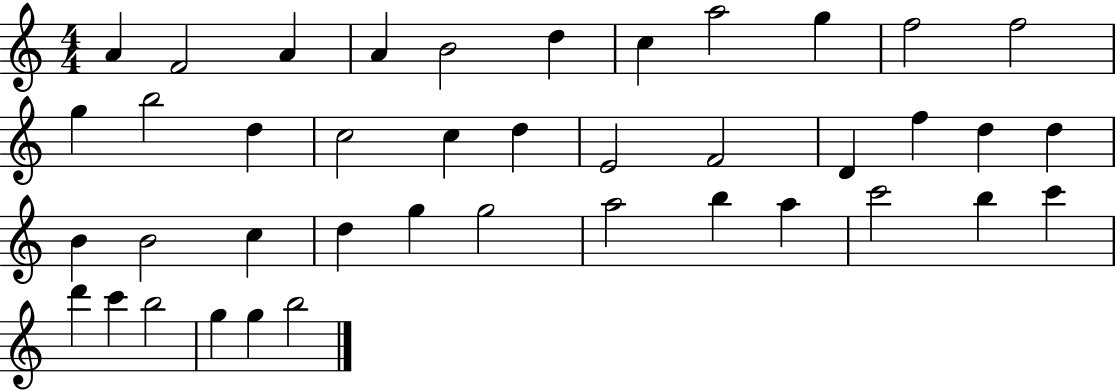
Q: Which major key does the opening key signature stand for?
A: C major